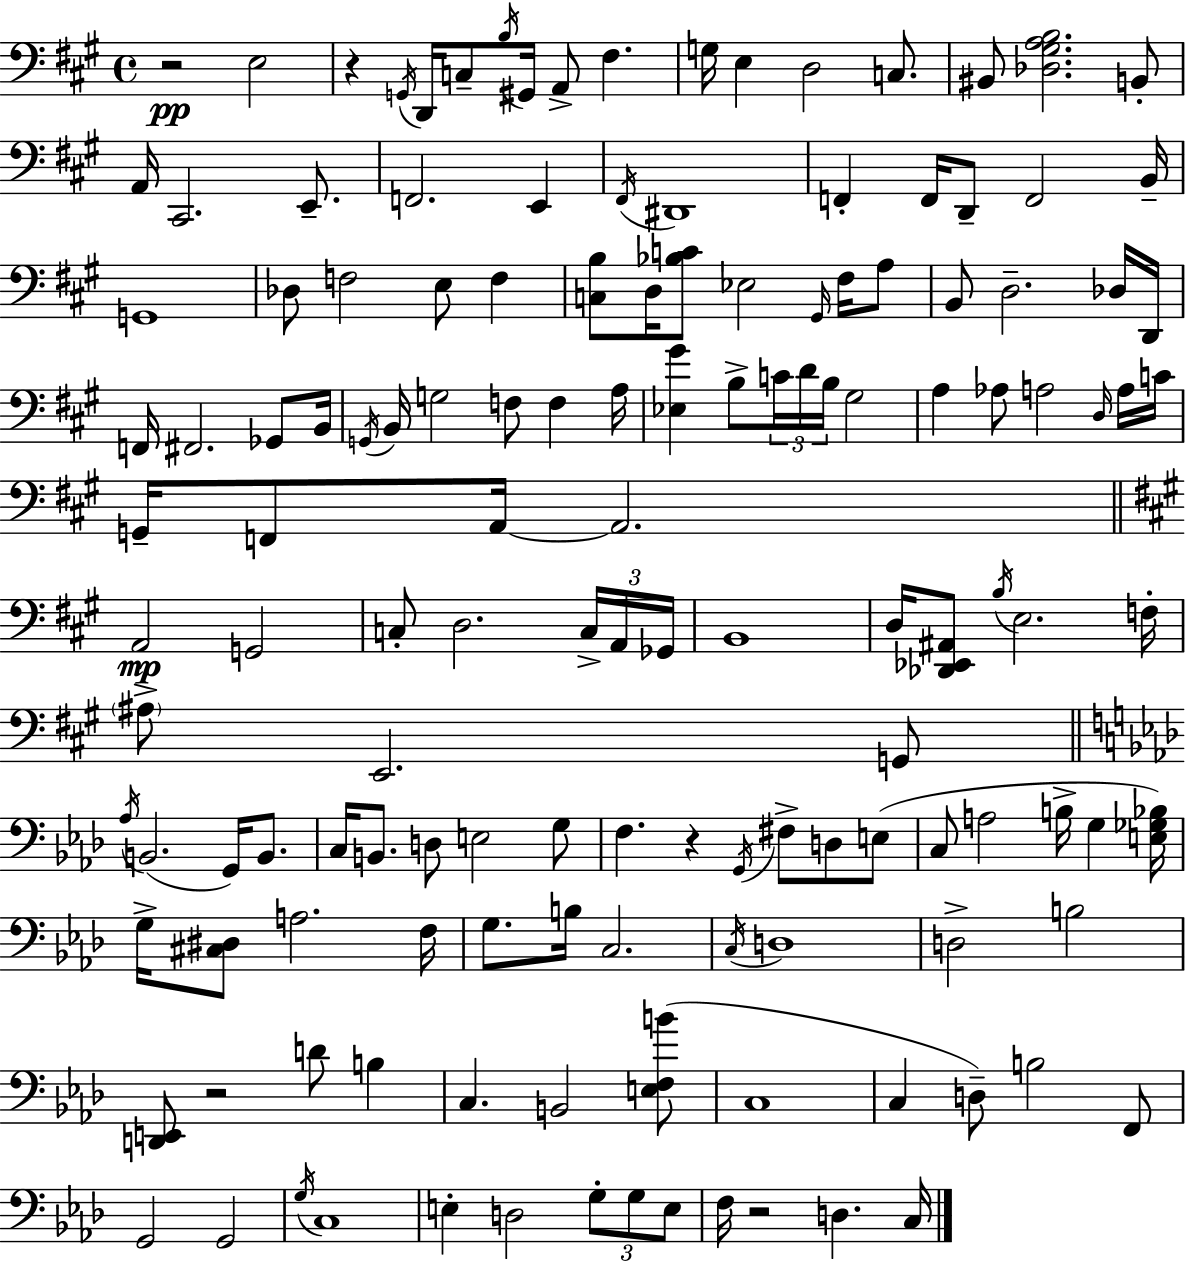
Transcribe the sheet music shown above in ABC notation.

X:1
T:
M:C
L:1/8
K:A clef=bass
!pp!z4 E,4 | z2 {/=G,,/2} D,,/2 !tenuto!=C, {/B,/2} ^G,,/2 !accent!A,, F,3 | =G,/2 E,2 D,4 =C,3/2 | ^B,, [_D,G,A,=B,]6 .=B,, |
A,,/2 C,,6 !tenuto!E,,3/2 | =F,,6 E,,2 | {/F,,/2} ^D,,8 | .=F,,2 =F,,/2 !tenuto!D,, =F,,4 !tenuto!B,,/2 |
=G,,8 | _D, =F,4 E, =F,2 | [=C,B,] D,/2 [_B,=C] _E,4 {G,,/2} F,/2 A, | B,, !tenuto!D,6 _D,/2 =D,,/2 |
=F,,/2 ^F,,6 _G,, B,,/2 | {/=G,,/2} B,,/2 =G,4 =F, =F,2 A,/2 | [_E,G]2 !accent!B, (3=C/2 D/2 B,/2 G,4 | A,2 _A, =A,4 {D,/2} =A,/2 =C/2 |
!tenuto!=G,,/2 =F,, A,,/2- A,,6 ||
K:A clef=bass
!mp!A,,4 =G,,4 | .=C, D,6 (3!accent!=C,/2 A,,/2 _G,,/2 | B,,8 | D,/2 [_D,,_E,,^A,,] {/B,/2} =E,6 .=F,/2 |
!accent!^A, E,,6 =G,, ||
K:Ab clef=bass
{/A,/2} (=B,,6 G,,/2) =B,,3/2 | C,/2 =B,,3/2 =D, =E,4 G, | F,3 z2 {/G,,/2} !accent!^F, =D, (=E, | C, =A,4 !accent!=B,/2 G,2 [=E,_G,_B,]/2) |
!accent!G,/2 [^C,^D,] =A,6 F,/2 | G,3/2 =B,/2 C,6 | {/C,/2} =D,8 | !accent!=D,4 =B,4 |
[=D,,=E,,] z4 =D =B,2 | C,3 =B,,4 ([=E,F,=B] | C,8 | C,2 !tenuto!=D,) =B,4 F,, |
G,,4 G,,4 | {/G,/2} C,8 | .=E,2 =D,4 (3.G, G, =E, | F,/2 z4 =D,3 C,/2 |]